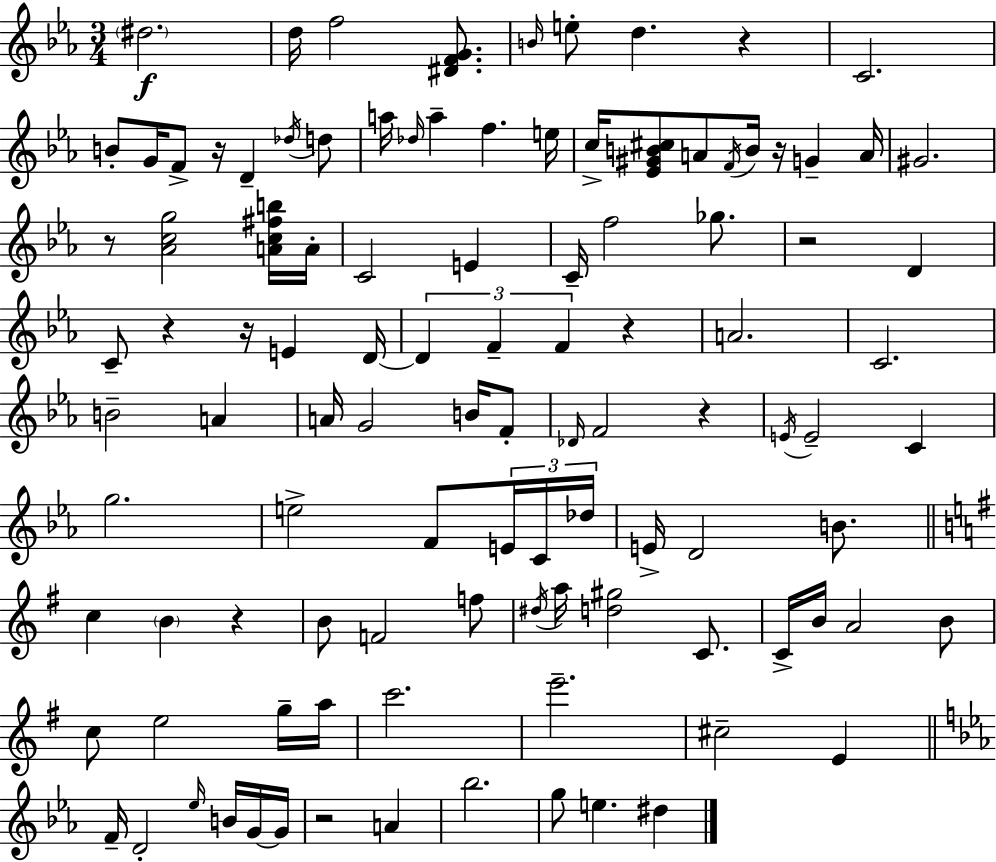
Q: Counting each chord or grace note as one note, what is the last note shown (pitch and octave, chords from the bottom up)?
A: D#5